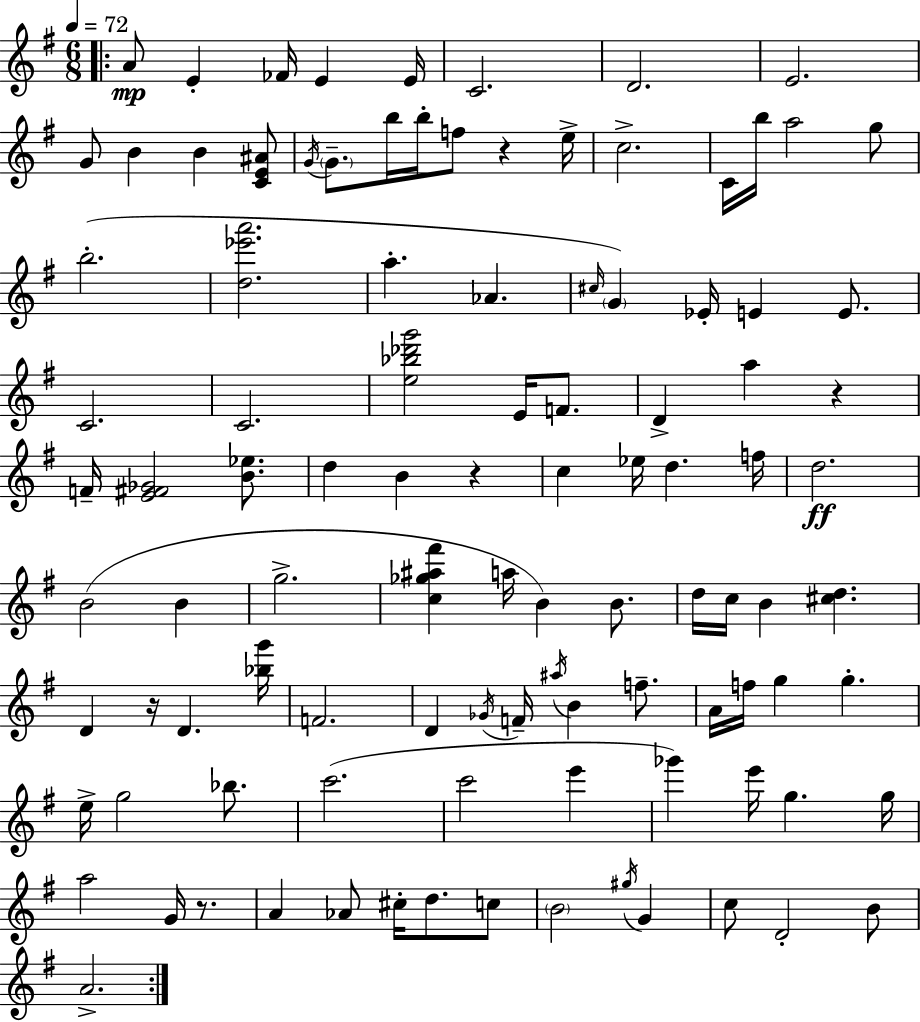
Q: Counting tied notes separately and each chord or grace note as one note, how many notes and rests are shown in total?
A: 103